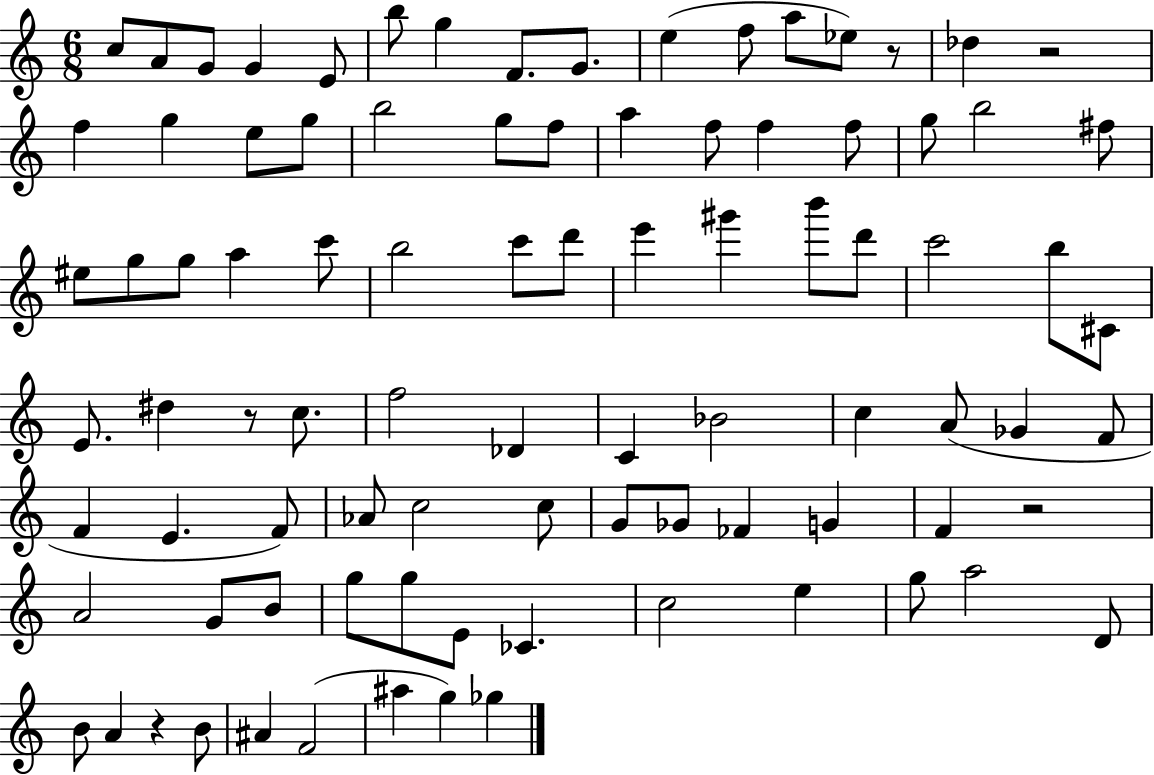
{
  \clef treble
  \numericTimeSignature
  \time 6/8
  \key c \major
  c''8 a'8 g'8 g'4 e'8 | b''8 g''4 f'8. g'8. | e''4( f''8 a''8 ees''8) r8 | des''4 r2 | \break f''4 g''4 e''8 g''8 | b''2 g''8 f''8 | a''4 f''8 f''4 f''8 | g''8 b''2 fis''8 | \break eis''8 g''8 g''8 a''4 c'''8 | b''2 c'''8 d'''8 | e'''4 gis'''4 b'''8 d'''8 | c'''2 b''8 cis'8 | \break e'8. dis''4 r8 c''8. | f''2 des'4 | c'4 bes'2 | c''4 a'8( ges'4 f'8 | \break f'4 e'4. f'8) | aes'8 c''2 c''8 | g'8 ges'8 fes'4 g'4 | f'4 r2 | \break a'2 g'8 b'8 | g''8 g''8 e'8 ces'4. | c''2 e''4 | g''8 a''2 d'8 | \break b'8 a'4 r4 b'8 | ais'4 f'2( | ais''4 g''4) ges''4 | \bar "|."
}